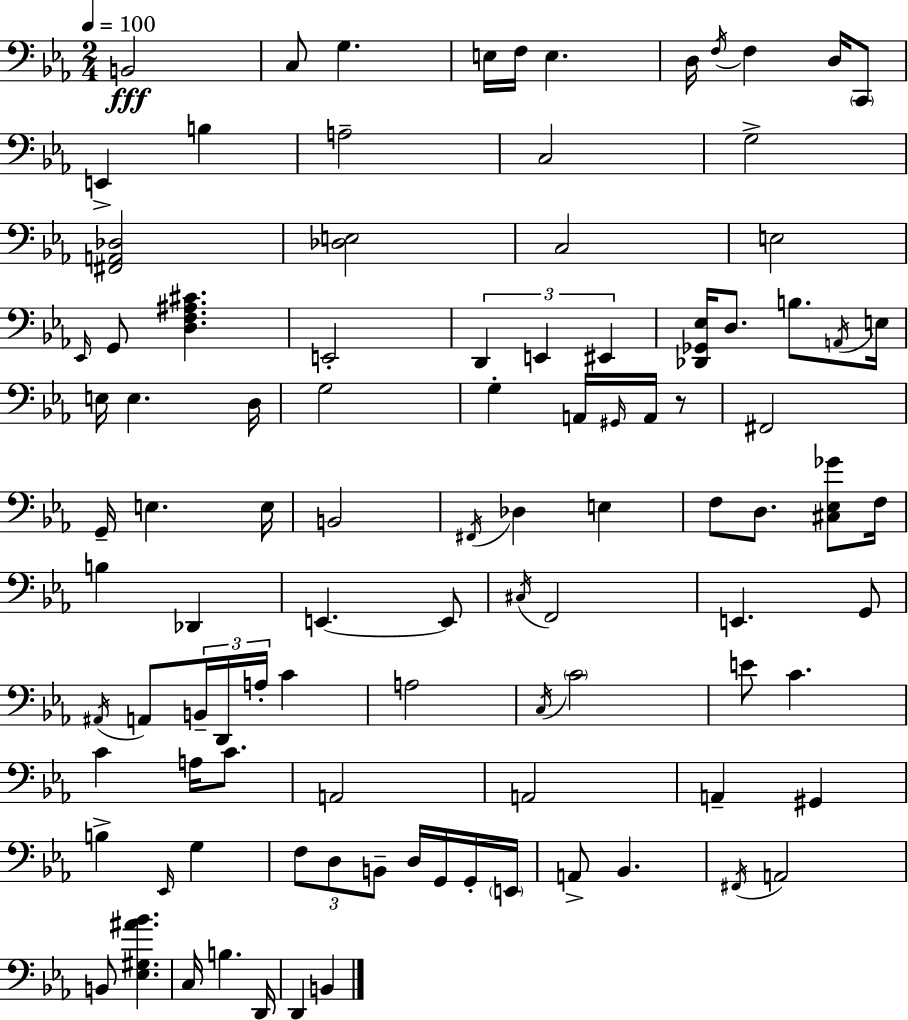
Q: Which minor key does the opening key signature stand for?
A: C minor